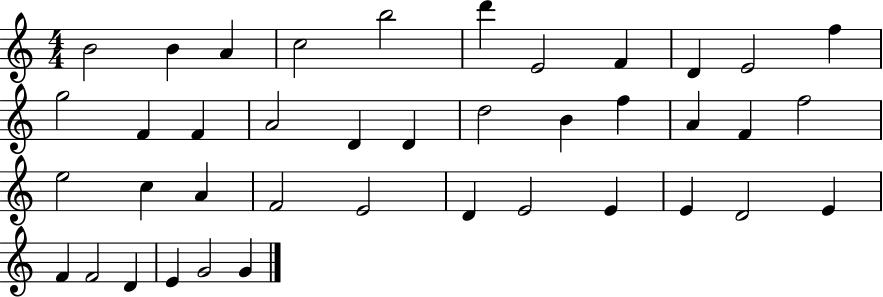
{
  \clef treble
  \numericTimeSignature
  \time 4/4
  \key c \major
  b'2 b'4 a'4 | c''2 b''2 | d'''4 e'2 f'4 | d'4 e'2 f''4 | \break g''2 f'4 f'4 | a'2 d'4 d'4 | d''2 b'4 f''4 | a'4 f'4 f''2 | \break e''2 c''4 a'4 | f'2 e'2 | d'4 e'2 e'4 | e'4 d'2 e'4 | \break f'4 f'2 d'4 | e'4 g'2 g'4 | \bar "|."
}